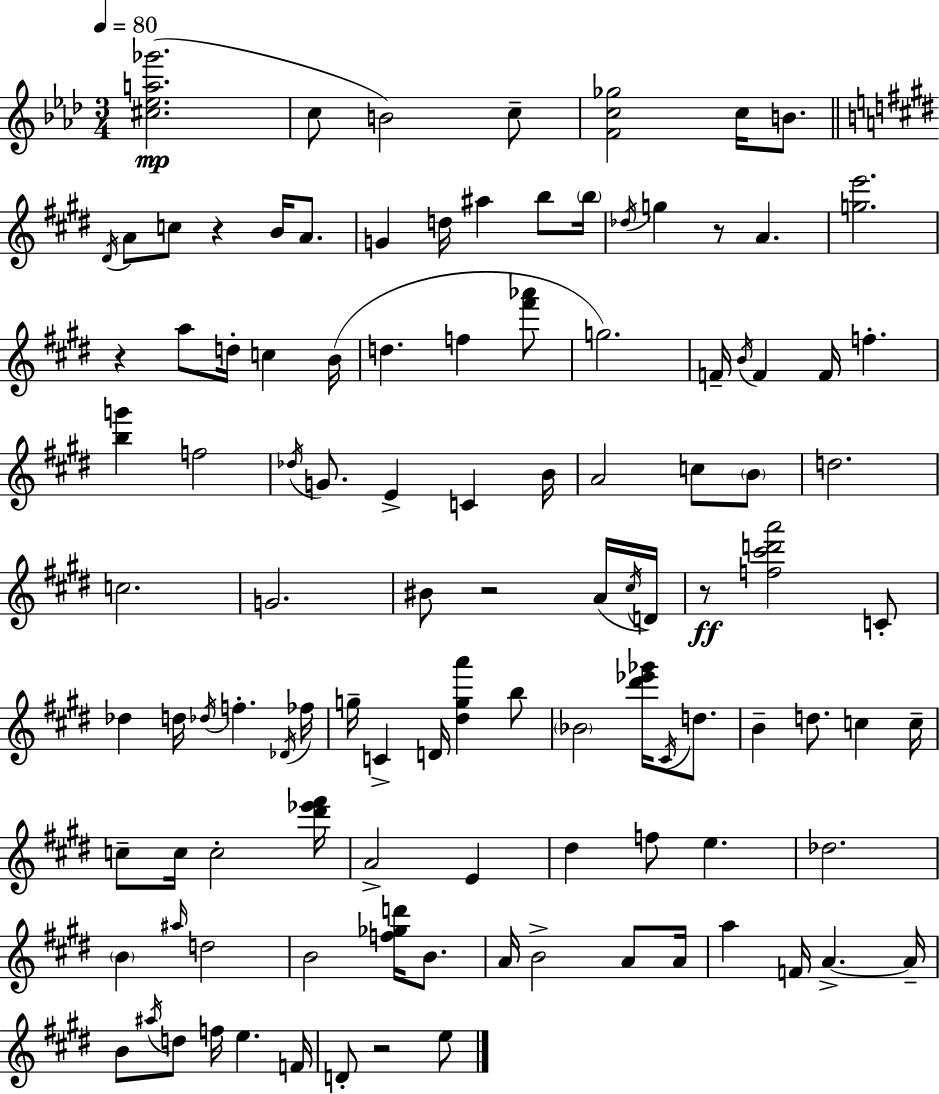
X:1
T:
M:3/4
L:1/8
Q:1/4=80
K:Ab
(!mp![^ce=a_g']6 | c =B4) !tenuto!c | [Fc_g]4 c/2 =B3/2 ||
K:E
{/D/2} A =c z2 B/2 A3/2 | =G2 =d/2 ^a2 b b/2 | {/_d/2} =g2 z A3 | [=ge']6 |
z2 a .=d/2 =c2 (B/2 | =d3 =f2 [^f'_a'] | =g6) | !tenuto!=F/2 {/B/2} =F2 =F/2 .=f3 |
[b=g']2 =f4 | {/_d/2} =G3/2 !accent!E2 =C2 B/2 | A4 =c B | =d6 |
=c6 | =G6 | ^B z4 (A/2 {/c/2} =D/2) | !ff!z [=fc'=d'a']4 .=C |
_d2 =d/2 {/_d/2} .=f3 {/_D/2} _f/2 | !tenuto!=g/2 !accent!=C2 =D/2 [^d=ga']2 b | _B4 [d'_e'_g']/2 {/C/2} =d3/2 | !tenuto!B2 =d3/2 =c2 !tenuto!=c/2 |
!tenuto!=c =c/2 .=c4 [d'_e'f']/2 | !accent!A4 E2 | d2 =f e3 | _d6 |
B2 {^a/2} =d4 | B4 [=f_g=d']/2 B3/2 | A/2 !accent!B4 A A/2 | a2 =F/2 !accent!A3- !tenuto!A/2 |
B {/^a/2} =d =f/2 e3 =F/2 | .=D z4 e |]